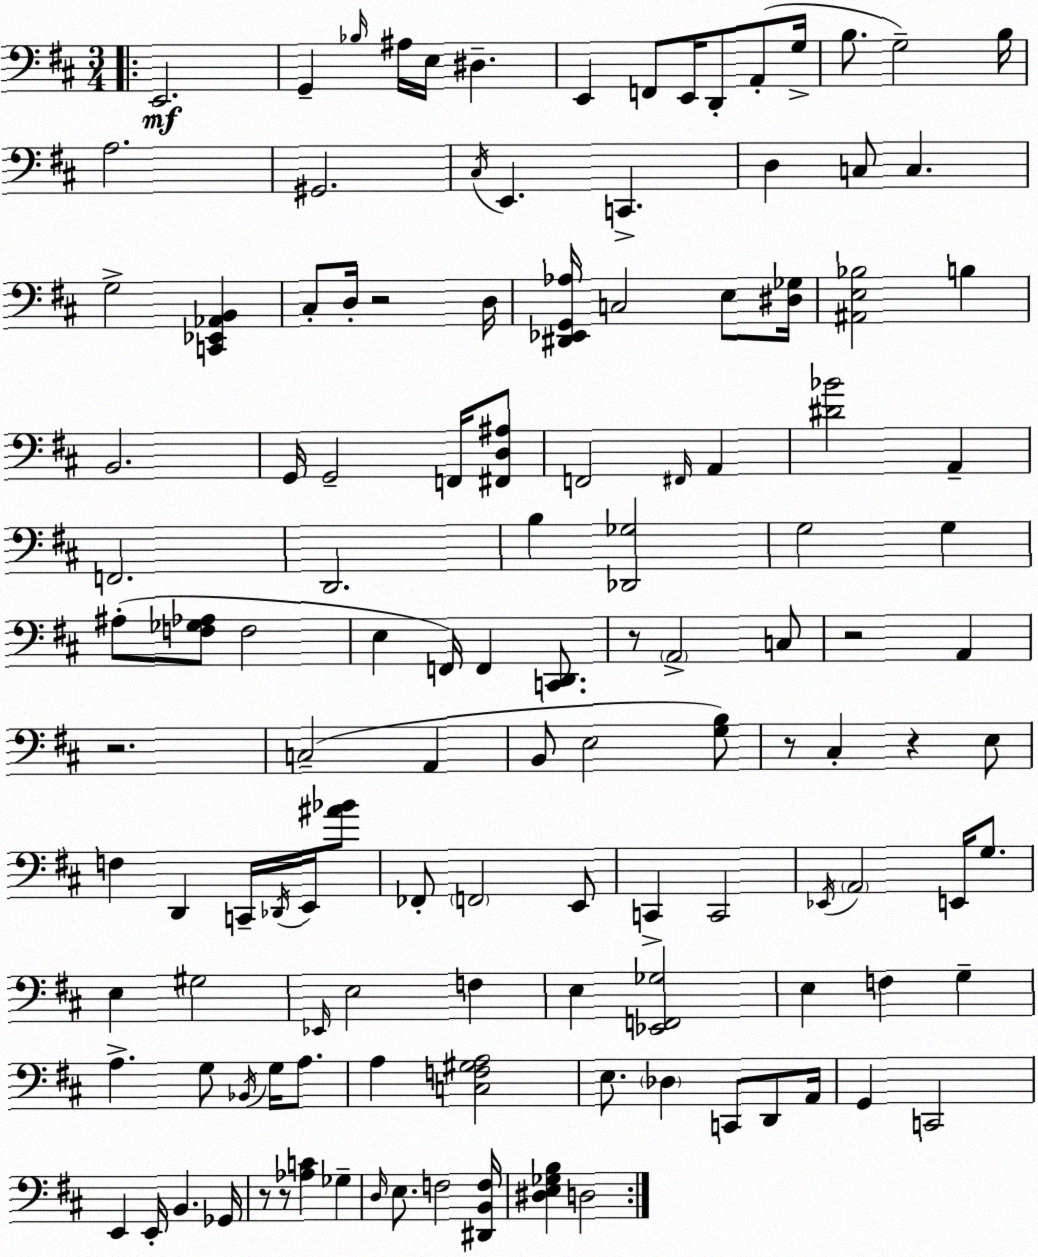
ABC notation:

X:1
T:
M:3/4
L:1/8
K:D clef=bass
|: !mf!E,,6 | !tenuto!G,,2 {_B,/2} ^A,/2 E,/2 !tenuto!^D,3 | E,,2 =F,, E,,/2 .D,, (.A,, !accent!G,/2 | B,3/2 !tenuto!G,4) B,/2 |
A,6 | ^G,,6 | {/C,/2} E,,3 !accent!=C,,3 | D,2 =C, =C,3 |
!accent!G,4 [=C,,_E,,_A,,B,,]2 | .C, .D,/2 z4 D,/2 | [^D,,_E,,G,,_A,]/2 =C,4 =E, [^D,_G,]/2 | [^A,,E,_B,]4 =B,2 |
B,,6 | G,,/2 !tenuto!G,,4 =F,,/2 [^F,,D,^A,] | =F,,4 {^F,,/2} A,,2 | [^D_B]4 !tenuto!A,,2 |
=F,,6 | D,,6 | B,2 [_D,,_G,]4 | G,4 G,2 |
(.^A, [=F,_G,_A,] =F,4 | E,2 =F,,/2) =F,,2 [=C,,D,,]3/2 | z !accent!A,,4 =C, | z4 A,,2 |
z6 | (!tenuto!=C,4 A,,2 | B,, E,4 [G,B,]) | z .C,2 z2 E, |
=F,2 D,,2 !tenuto!=C,,/2 {/_D,,/2} E,,/2 [^A_B] | ._F,, =F,,4 E,, | !accent!=C,,2 =C,,4 | {/_E,,/2} A,,4 =E,,/2 G,3/2 |
E,2 ^G,4 | {_E,,/2} =E,4 =F,2 | E,2 [_E,,=F,,_G,]4 | E,2 =F,2 !tenuto!G,2 |
!accent!A,3 G, {/_B,,/2} G,/2 A,3/2 | A,2 [=C,=F,^G,A,]4 | E,3/2 _D,2 =C,, =D,, A,,/2 | G,,2 =C,,4 |
E,,2 .E,,/2 B,,3 _G,,/2 | z z [_A,=C]2 !tenuto!_G,2 | {D,/2} E,3/2 =F,4 [^D,,B,,=F,]/2 | [^D,E,_G,B,]2 =D,4 :|